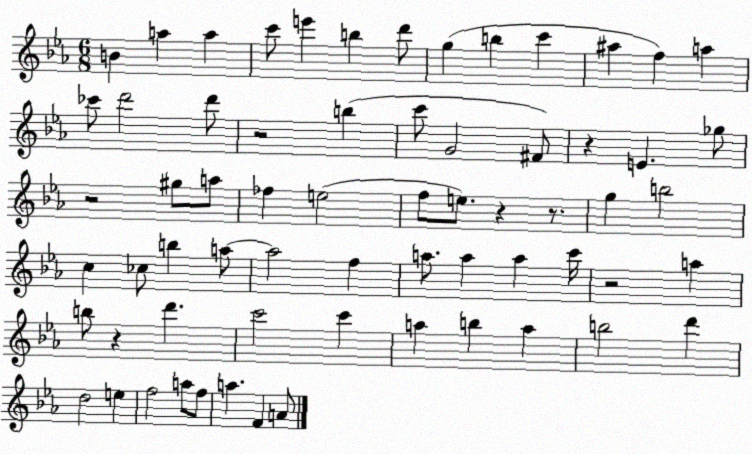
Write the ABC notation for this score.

X:1
T:
M:6/8
L:1/8
K:Eb
=B2 =a2 =a2 | c' =e'2 =b2 d' | (g2 =b2 c'2 | ^a2 f2) =a2 |
_c' d'4 d' | z4 (=b2 | c' G4 ^F) | z2 =E3 _g |
z4 ^g =a | _f2 (=e4 | f =e3/2) z2 z3/2 | g2 =b4 |
c2 _c =b2 =a- | =a4 f2 | =a3/2 =a2 =a2 c'/2 | z4 =a2 |
=b z2 d'3 | c'4 c'2 | =a2 =b2 =a2 | =b4 d'2 |
d4 =e2 | f4 =a f | =a3 F2 =A |]